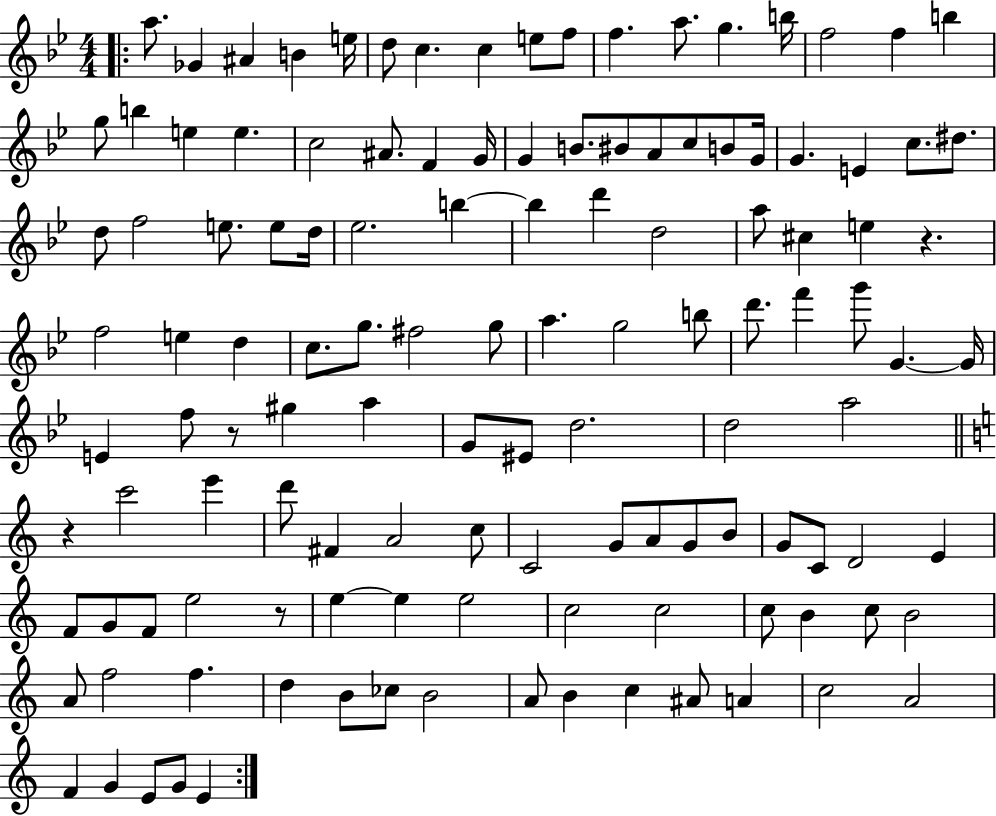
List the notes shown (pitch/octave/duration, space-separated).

A5/e. Gb4/q A#4/q B4/q E5/s D5/e C5/q. C5/q E5/e F5/e F5/q. A5/e. G5/q. B5/s F5/h F5/q B5/q G5/e B5/q E5/q E5/q. C5/h A#4/e. F4/q G4/s G4/q B4/e. B#4/e A4/e C5/e B4/e G4/s G4/q. E4/q C5/e. D#5/e. D5/e F5/h E5/e. E5/e D5/s Eb5/h. B5/q B5/q D6/q D5/h A5/e C#5/q E5/q R/q. F5/h E5/q D5/q C5/e. G5/e. F#5/h G5/e A5/q. G5/h B5/e D6/e. F6/q G6/e G4/q. G4/s E4/q F5/e R/e G#5/q A5/q G4/e E#4/e D5/h. D5/h A5/h R/q C6/h E6/q D6/e F#4/q A4/h C5/e C4/h G4/e A4/e G4/e B4/e G4/e C4/e D4/h E4/q F4/e G4/e F4/e E5/h R/e E5/q E5/q E5/h C5/h C5/h C5/e B4/q C5/e B4/h A4/e F5/h F5/q. D5/q B4/e Cb5/e B4/h A4/e B4/q C5/q A#4/e A4/q C5/h A4/h F4/q G4/q E4/e G4/e E4/q